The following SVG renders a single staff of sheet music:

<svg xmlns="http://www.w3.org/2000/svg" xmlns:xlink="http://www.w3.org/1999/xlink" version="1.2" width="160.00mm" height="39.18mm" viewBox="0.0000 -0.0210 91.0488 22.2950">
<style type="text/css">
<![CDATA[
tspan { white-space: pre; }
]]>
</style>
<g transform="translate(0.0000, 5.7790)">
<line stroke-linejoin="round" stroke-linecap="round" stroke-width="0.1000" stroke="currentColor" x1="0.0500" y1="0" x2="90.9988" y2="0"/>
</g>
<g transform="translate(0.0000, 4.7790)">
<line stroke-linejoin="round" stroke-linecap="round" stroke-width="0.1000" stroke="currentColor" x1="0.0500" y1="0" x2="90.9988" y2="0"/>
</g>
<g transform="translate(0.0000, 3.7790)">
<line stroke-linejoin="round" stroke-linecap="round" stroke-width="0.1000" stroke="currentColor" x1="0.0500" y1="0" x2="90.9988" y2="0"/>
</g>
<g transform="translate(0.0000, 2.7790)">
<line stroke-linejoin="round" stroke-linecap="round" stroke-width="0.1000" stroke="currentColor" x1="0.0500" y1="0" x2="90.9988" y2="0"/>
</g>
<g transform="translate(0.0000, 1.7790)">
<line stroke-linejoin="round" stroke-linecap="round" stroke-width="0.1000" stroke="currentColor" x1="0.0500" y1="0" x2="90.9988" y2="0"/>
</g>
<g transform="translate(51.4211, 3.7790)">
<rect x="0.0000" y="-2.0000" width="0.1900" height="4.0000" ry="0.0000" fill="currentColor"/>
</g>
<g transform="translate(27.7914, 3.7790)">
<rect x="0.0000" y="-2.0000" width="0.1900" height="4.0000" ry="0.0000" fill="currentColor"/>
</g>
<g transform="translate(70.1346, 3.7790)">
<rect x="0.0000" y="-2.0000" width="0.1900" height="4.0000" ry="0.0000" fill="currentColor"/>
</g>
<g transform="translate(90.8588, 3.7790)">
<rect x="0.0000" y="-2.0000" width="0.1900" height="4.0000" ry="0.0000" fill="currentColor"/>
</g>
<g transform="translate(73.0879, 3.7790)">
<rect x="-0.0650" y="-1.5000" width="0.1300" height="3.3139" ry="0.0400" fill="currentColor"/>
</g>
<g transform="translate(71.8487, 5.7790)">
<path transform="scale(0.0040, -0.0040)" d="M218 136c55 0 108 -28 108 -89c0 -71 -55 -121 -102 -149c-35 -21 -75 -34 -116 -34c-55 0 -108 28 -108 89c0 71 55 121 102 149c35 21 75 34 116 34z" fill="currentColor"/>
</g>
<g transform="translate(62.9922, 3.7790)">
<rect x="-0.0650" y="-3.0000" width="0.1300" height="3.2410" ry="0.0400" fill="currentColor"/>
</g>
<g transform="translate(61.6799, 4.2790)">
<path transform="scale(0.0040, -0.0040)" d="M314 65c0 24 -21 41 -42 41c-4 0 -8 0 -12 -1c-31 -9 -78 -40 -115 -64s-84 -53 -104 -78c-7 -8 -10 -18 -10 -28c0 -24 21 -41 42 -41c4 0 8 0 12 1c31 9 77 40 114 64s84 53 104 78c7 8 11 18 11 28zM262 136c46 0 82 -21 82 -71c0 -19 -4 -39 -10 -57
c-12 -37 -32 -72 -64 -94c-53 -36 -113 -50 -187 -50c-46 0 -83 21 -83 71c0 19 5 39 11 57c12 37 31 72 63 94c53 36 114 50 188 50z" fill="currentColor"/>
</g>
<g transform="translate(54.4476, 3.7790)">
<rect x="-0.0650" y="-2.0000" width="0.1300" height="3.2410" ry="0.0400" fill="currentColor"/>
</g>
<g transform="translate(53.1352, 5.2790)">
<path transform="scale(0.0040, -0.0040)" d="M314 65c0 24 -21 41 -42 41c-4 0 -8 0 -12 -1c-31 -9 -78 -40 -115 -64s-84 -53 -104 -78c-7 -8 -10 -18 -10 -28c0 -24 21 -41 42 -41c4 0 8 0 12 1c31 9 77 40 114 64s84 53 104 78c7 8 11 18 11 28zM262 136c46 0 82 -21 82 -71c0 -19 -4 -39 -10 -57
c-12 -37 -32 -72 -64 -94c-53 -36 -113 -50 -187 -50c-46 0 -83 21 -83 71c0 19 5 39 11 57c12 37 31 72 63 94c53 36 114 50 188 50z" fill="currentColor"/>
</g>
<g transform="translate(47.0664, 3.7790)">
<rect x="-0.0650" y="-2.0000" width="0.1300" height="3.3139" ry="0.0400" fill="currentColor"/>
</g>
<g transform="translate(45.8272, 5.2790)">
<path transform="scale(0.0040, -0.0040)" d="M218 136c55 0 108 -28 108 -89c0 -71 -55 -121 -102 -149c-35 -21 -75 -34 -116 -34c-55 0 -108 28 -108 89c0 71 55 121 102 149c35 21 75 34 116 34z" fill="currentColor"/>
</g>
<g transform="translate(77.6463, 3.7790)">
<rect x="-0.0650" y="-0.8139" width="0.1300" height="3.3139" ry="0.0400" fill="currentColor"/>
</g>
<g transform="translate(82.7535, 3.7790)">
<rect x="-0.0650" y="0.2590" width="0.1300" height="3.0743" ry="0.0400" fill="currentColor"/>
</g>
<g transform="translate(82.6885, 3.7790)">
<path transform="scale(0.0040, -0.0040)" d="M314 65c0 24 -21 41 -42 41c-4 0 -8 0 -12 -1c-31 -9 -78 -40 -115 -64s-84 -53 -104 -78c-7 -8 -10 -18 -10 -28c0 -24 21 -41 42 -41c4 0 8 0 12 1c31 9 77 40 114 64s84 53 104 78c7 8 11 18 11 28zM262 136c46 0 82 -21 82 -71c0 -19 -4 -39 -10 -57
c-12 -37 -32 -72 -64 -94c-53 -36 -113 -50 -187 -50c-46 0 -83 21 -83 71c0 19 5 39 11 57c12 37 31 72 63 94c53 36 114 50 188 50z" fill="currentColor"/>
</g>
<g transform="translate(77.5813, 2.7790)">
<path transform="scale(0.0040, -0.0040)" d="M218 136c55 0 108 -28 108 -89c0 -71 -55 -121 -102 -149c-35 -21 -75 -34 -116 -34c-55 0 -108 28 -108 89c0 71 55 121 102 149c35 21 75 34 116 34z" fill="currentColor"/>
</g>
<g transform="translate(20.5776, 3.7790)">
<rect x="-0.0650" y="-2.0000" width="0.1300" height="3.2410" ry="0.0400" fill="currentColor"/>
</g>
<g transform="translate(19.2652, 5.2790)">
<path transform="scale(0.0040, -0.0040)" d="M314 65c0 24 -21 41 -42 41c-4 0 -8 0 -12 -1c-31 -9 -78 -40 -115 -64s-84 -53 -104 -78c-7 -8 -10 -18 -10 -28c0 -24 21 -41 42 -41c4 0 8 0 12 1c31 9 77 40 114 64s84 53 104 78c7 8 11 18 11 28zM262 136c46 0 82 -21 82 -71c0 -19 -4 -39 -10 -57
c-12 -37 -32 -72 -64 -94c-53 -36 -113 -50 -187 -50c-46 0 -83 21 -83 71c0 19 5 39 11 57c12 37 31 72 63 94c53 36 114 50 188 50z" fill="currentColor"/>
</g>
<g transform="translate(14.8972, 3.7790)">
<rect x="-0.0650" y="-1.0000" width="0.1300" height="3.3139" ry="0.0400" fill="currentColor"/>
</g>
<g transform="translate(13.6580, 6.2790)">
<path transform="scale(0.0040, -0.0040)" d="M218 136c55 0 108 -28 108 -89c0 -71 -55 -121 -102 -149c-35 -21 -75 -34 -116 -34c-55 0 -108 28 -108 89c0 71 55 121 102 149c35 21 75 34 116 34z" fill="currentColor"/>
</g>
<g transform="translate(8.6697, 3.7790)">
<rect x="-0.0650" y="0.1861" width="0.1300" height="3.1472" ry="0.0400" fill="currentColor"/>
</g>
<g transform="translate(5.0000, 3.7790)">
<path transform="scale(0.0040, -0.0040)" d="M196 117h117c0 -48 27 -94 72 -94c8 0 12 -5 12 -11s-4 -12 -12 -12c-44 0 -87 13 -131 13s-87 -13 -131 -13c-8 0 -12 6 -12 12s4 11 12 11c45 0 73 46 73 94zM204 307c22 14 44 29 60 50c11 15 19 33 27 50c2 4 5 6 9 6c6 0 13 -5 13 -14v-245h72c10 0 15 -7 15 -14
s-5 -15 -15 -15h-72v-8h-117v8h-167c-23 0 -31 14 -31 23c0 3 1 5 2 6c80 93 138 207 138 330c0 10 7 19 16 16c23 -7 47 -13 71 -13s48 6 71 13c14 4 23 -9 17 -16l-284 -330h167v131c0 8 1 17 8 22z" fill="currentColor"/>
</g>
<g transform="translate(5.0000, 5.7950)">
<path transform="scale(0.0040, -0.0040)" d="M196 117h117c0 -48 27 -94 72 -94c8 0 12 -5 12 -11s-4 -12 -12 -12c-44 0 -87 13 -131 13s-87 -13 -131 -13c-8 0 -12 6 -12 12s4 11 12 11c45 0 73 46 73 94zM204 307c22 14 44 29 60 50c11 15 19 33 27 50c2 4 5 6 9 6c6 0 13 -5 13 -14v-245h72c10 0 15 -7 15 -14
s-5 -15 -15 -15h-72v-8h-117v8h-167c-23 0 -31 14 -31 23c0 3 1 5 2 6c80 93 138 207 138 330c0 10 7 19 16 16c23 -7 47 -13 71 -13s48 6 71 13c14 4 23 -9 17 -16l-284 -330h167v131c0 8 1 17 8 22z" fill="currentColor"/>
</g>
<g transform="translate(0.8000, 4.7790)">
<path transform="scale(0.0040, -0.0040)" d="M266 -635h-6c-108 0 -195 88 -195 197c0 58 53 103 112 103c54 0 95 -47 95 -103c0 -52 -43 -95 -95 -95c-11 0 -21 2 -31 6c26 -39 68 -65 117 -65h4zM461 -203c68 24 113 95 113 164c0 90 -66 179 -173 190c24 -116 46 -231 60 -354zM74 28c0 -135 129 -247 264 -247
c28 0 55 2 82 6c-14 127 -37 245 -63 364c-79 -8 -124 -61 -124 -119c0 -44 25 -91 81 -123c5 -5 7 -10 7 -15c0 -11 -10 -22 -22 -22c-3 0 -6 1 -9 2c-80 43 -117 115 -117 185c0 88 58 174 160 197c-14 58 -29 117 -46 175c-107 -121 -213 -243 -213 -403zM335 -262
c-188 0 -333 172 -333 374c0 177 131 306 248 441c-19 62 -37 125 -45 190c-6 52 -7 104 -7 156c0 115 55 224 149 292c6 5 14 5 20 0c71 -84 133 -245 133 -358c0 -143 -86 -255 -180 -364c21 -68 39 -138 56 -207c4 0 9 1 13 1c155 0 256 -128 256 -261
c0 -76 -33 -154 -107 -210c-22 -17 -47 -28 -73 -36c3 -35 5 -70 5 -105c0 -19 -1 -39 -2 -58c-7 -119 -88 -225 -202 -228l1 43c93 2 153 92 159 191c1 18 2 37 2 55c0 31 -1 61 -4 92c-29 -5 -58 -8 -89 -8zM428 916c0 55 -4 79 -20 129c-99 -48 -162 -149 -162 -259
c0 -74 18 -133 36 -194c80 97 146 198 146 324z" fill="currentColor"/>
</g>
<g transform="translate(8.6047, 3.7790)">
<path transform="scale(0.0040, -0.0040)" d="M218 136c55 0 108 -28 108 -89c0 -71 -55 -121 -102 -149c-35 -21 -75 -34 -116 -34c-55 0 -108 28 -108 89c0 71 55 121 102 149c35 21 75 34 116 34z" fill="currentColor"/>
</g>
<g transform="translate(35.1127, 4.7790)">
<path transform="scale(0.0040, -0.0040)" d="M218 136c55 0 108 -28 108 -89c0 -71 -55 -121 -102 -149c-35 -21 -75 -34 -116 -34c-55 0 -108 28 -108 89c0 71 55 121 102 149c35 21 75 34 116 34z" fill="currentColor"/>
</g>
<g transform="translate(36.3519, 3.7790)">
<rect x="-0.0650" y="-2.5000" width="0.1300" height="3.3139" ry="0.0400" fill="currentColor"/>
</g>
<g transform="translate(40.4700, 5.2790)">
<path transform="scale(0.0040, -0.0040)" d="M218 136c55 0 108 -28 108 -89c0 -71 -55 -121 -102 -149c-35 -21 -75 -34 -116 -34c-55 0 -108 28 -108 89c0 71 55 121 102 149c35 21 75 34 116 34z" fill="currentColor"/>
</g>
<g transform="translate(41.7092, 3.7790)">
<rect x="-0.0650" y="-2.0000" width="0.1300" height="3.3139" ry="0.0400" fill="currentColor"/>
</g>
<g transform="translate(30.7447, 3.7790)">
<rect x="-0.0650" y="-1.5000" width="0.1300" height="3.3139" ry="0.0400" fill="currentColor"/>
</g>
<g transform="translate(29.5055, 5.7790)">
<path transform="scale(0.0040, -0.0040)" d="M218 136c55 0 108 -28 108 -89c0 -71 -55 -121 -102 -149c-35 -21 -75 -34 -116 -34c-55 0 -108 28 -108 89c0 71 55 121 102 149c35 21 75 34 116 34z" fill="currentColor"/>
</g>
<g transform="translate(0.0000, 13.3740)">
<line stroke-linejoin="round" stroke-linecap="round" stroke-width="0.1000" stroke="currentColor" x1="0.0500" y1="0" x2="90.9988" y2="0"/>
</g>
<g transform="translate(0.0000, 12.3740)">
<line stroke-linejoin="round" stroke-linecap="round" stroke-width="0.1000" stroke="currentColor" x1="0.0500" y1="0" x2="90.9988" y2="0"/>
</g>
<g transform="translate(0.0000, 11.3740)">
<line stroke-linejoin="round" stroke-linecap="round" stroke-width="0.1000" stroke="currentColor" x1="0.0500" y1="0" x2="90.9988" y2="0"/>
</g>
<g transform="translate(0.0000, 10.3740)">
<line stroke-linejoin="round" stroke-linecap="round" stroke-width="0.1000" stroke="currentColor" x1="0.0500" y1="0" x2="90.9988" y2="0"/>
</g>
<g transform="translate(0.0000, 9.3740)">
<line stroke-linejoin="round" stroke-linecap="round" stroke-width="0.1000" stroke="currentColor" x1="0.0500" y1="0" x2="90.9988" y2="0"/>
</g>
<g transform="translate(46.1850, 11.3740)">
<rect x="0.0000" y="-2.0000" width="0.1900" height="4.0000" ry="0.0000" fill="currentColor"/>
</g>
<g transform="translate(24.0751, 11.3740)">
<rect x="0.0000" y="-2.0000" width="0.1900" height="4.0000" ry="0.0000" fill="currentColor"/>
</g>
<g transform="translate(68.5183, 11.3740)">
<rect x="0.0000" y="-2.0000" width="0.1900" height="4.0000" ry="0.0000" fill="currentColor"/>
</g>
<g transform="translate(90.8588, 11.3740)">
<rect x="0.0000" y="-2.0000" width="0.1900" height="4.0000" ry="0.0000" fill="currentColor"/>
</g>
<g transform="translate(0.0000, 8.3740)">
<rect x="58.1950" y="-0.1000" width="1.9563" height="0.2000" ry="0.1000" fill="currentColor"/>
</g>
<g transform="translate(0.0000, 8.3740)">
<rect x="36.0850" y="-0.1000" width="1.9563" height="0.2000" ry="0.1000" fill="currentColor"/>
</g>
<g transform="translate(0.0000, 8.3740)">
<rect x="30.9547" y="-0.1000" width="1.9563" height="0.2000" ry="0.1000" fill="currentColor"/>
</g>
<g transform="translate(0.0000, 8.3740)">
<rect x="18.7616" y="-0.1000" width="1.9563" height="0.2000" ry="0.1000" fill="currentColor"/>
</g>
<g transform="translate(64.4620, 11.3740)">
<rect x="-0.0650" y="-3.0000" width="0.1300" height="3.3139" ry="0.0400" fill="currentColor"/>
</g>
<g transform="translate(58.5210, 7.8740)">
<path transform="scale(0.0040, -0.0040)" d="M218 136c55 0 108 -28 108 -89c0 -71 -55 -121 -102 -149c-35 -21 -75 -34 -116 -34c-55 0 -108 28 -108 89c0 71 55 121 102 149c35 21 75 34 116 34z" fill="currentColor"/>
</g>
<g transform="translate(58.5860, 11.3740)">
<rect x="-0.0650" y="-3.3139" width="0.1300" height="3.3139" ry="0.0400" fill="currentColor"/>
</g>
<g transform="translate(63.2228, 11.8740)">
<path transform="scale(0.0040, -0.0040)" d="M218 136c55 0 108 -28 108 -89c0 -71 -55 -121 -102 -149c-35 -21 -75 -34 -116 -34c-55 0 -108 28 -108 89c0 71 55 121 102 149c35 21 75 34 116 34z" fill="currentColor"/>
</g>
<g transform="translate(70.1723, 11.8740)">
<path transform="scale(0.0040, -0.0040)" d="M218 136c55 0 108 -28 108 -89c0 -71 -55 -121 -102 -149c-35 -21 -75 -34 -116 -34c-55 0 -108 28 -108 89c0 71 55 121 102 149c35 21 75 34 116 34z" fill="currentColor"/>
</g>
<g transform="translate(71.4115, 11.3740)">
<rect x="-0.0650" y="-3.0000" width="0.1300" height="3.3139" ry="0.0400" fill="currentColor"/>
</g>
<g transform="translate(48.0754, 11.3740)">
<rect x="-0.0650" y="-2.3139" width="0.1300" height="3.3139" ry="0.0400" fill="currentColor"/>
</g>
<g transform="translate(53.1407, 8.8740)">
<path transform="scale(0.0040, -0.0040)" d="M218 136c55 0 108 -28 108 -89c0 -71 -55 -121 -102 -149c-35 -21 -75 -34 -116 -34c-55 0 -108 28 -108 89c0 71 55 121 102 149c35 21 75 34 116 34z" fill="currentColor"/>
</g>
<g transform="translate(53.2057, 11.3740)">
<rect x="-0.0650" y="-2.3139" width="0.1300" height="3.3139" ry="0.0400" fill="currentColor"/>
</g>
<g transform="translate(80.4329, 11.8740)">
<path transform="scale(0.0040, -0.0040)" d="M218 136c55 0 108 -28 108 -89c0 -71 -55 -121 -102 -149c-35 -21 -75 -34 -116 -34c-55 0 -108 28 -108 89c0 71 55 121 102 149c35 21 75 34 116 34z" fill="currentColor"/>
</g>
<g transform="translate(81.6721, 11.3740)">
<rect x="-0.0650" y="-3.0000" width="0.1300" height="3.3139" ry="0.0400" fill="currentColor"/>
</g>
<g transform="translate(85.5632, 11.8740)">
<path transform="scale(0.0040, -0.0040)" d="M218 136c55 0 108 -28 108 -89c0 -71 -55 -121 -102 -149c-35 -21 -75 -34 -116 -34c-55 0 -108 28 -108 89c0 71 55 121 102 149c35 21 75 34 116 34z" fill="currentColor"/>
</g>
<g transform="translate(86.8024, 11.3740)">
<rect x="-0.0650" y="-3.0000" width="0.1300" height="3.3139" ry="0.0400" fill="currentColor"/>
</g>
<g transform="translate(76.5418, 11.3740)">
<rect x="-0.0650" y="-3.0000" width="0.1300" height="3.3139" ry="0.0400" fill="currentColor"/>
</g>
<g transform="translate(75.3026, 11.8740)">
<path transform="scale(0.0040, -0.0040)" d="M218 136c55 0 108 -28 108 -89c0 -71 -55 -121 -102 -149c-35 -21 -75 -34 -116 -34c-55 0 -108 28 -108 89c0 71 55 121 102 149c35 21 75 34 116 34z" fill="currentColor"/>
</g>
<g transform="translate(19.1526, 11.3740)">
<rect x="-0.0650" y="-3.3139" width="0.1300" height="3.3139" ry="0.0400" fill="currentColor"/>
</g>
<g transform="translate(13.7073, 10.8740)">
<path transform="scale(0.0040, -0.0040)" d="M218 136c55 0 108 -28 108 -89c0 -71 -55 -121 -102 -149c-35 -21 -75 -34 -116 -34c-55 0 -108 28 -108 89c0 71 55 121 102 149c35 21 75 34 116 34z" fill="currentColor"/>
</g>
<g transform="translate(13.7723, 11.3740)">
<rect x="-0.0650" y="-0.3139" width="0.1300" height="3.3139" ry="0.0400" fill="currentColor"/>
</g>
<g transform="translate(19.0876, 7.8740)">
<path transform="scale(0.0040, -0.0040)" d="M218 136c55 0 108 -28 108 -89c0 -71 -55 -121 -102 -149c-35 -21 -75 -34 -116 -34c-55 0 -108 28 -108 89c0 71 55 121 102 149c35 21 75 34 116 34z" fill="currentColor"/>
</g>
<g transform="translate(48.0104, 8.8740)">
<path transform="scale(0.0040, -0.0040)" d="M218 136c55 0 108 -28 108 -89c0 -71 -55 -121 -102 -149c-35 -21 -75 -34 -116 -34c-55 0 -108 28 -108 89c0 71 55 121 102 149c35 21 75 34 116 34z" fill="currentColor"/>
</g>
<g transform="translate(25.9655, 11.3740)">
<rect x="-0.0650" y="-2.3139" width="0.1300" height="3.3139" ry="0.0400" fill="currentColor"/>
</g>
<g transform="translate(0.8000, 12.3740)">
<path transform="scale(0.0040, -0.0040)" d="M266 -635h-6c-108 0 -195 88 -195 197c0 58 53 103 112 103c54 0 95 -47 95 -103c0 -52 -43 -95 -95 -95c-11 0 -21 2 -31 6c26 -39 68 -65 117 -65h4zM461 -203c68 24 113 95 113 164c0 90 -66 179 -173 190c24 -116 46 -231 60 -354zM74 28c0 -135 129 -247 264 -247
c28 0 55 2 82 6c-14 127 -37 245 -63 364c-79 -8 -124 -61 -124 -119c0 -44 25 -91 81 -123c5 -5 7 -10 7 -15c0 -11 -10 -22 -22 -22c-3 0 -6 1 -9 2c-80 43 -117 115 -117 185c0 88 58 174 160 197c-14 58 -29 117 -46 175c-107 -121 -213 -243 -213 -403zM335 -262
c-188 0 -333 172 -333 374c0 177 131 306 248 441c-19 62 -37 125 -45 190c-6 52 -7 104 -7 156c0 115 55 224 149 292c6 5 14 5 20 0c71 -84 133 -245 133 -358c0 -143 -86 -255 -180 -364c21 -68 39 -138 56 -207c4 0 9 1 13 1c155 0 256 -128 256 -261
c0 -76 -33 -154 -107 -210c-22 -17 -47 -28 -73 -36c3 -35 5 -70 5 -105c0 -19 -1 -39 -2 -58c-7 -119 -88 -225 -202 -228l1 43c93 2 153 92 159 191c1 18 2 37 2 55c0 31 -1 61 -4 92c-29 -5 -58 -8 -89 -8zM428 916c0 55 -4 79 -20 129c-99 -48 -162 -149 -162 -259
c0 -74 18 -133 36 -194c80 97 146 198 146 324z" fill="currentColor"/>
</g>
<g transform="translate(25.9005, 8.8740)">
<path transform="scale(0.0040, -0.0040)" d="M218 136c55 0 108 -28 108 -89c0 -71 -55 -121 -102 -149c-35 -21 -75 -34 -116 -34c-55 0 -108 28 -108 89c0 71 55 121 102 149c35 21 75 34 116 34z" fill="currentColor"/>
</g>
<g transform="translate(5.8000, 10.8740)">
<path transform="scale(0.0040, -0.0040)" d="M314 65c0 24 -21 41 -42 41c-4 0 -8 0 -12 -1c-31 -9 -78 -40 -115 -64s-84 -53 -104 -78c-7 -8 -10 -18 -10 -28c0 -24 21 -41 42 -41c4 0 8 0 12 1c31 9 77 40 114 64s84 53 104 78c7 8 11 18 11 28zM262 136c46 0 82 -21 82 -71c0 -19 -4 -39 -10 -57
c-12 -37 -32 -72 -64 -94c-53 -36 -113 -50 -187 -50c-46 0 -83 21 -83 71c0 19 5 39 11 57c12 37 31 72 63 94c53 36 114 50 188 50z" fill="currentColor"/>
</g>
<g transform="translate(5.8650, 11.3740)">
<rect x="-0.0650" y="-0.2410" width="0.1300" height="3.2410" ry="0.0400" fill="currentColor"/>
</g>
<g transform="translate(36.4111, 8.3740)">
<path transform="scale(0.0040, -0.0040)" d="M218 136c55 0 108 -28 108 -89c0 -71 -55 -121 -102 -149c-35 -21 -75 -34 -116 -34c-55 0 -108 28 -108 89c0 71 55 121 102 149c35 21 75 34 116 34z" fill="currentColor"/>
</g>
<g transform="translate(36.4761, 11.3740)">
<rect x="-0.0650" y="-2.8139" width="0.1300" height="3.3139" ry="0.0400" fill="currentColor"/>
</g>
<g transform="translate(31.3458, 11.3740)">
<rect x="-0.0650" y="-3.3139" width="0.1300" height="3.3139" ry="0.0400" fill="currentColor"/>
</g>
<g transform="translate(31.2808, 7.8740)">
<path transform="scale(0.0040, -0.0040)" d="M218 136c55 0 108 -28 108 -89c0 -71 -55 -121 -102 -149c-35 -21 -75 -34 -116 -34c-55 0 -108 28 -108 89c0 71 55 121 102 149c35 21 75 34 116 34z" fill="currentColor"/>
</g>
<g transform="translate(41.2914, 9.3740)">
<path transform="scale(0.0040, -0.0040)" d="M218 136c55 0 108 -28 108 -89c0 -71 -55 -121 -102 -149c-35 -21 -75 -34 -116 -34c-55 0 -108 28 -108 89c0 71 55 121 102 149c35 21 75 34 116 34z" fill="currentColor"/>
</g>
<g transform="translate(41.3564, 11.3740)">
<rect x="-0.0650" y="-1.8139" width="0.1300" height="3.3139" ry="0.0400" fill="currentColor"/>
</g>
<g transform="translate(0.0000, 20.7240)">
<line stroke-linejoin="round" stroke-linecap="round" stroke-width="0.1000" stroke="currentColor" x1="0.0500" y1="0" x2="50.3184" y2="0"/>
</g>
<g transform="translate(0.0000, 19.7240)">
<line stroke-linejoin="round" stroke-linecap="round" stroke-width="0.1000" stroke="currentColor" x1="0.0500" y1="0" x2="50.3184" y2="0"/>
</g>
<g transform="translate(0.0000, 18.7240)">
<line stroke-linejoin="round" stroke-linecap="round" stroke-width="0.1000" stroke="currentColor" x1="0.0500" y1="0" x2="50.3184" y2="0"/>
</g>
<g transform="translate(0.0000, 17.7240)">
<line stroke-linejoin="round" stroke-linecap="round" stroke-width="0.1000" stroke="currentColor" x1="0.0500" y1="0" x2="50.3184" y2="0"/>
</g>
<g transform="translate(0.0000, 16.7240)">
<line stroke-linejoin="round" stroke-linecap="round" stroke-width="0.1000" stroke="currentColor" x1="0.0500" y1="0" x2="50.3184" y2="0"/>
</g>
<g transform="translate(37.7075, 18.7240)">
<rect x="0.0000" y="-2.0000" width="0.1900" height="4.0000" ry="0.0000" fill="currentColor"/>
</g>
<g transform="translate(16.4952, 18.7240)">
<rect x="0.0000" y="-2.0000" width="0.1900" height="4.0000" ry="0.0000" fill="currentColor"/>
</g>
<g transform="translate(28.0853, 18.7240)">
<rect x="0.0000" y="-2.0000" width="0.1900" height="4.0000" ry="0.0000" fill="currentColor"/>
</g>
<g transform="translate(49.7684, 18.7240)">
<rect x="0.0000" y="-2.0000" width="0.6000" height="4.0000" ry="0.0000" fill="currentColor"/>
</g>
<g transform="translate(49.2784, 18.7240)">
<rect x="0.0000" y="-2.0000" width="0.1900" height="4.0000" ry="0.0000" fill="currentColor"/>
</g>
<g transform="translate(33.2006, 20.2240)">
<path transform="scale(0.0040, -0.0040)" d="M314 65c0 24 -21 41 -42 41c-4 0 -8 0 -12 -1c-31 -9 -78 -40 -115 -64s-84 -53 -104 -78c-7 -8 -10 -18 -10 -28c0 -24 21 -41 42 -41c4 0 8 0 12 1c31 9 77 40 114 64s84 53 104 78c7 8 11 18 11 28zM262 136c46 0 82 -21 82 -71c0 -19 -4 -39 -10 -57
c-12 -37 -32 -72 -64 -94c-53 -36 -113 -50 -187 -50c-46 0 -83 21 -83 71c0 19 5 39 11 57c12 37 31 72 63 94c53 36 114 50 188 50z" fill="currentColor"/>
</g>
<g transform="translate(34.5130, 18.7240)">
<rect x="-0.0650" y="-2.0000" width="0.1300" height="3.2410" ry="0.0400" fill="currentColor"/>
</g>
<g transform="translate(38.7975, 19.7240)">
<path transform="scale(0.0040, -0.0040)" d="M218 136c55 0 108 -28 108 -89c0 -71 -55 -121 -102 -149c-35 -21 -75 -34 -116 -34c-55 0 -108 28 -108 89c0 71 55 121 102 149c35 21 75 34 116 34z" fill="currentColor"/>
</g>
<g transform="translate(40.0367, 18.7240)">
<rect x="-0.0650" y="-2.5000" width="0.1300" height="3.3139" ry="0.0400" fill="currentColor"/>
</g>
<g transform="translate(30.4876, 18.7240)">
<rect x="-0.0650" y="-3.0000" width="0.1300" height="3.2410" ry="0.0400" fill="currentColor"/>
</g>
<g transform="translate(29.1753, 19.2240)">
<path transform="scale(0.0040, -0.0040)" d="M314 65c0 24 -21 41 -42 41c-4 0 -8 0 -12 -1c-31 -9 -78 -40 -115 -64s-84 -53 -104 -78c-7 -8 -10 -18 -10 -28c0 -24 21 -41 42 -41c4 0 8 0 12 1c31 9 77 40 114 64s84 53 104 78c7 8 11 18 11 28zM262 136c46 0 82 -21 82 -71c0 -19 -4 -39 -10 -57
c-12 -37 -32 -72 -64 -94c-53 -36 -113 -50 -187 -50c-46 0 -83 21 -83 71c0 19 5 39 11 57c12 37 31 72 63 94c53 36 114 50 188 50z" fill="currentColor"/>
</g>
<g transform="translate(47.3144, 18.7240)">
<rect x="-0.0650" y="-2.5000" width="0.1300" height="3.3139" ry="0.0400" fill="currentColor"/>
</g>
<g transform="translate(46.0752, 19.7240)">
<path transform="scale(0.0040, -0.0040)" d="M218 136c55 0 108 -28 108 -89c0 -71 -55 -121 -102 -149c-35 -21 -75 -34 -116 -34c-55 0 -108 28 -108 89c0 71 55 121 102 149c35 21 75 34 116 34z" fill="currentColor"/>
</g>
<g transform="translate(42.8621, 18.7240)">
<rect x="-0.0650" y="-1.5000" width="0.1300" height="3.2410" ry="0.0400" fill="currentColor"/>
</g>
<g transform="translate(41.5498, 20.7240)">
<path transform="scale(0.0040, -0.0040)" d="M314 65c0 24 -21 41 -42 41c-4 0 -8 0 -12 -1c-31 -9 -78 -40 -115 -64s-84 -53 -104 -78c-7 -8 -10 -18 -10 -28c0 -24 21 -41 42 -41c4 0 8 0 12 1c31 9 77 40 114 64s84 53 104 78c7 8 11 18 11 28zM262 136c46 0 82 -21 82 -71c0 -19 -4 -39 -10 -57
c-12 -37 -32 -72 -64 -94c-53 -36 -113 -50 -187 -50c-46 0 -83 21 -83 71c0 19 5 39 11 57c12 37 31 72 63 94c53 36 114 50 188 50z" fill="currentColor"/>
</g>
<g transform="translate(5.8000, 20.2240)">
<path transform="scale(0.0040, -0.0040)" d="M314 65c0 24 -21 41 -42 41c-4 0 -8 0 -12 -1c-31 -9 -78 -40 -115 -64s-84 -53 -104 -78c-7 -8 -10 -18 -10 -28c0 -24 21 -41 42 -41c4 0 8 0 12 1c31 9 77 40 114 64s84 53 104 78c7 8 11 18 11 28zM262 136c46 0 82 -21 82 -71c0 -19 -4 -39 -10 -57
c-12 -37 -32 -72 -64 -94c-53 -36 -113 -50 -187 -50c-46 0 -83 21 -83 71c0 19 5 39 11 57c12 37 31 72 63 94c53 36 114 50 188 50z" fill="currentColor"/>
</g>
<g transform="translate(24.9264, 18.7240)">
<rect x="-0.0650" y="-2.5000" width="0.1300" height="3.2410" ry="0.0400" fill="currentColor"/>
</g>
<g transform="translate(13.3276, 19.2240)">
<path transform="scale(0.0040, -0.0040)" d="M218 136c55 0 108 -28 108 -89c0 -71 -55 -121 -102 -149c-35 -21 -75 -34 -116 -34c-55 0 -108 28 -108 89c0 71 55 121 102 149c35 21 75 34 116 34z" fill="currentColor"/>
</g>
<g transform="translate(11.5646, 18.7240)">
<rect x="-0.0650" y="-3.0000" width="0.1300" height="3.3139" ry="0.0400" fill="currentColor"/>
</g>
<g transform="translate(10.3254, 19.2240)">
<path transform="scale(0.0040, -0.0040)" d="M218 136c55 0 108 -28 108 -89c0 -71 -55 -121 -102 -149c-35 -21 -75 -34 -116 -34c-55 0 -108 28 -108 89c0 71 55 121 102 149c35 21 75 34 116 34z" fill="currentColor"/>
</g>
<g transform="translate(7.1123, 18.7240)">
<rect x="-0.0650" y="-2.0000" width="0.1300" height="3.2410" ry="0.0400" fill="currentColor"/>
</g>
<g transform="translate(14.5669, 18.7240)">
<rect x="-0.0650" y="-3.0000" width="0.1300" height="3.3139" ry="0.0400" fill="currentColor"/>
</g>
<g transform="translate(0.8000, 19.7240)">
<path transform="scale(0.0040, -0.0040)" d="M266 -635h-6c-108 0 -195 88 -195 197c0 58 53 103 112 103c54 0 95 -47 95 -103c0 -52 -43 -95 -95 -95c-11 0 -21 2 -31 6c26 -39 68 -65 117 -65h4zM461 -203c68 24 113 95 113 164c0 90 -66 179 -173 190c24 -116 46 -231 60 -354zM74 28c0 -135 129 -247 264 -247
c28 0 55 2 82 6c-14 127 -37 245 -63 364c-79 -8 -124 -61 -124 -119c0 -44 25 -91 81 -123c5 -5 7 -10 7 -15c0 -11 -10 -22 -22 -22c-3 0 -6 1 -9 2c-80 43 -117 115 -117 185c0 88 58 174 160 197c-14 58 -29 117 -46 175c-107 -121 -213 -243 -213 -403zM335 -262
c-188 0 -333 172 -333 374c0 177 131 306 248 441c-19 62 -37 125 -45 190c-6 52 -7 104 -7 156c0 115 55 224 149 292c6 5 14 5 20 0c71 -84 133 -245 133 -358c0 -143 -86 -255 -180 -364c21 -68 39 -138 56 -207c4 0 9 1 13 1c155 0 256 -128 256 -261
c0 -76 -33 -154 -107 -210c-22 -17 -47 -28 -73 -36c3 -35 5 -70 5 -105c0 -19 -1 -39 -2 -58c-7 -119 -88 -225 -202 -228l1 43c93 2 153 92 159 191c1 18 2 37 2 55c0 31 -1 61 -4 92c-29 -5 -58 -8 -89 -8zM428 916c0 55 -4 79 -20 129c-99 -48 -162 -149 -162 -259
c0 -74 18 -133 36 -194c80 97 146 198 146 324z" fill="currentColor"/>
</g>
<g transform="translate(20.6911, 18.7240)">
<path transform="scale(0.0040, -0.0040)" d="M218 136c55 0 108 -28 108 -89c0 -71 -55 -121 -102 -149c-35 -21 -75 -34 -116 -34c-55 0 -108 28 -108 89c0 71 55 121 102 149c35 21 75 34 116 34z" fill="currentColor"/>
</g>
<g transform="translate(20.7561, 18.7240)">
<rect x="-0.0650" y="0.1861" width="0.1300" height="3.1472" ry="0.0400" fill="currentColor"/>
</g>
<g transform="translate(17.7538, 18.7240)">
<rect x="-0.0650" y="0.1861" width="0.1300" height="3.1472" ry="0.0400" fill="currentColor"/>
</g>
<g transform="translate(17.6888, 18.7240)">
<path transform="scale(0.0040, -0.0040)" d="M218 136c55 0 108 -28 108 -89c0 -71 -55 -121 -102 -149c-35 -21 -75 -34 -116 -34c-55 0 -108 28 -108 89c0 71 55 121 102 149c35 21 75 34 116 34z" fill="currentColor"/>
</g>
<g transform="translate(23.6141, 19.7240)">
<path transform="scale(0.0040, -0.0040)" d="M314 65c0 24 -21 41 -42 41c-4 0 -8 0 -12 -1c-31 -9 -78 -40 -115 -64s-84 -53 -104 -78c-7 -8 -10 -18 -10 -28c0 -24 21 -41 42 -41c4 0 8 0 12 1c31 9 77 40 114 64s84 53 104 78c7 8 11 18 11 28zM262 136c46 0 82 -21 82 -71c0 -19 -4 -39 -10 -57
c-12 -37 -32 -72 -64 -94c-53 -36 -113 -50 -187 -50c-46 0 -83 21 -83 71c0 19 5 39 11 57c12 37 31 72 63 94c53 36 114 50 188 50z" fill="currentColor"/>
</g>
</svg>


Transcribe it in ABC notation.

X:1
T:
M:4/4
L:1/8
K:C
B2 D2 F4 | E2 G2 F2 F2 | F4 A4 | E2 d2 B4 |
c4 c2 b2 | g2 b2 a2 f2 | g2 g2 b2 A2 | A2 A2 A2 A2 |
F4 A2 A2 | B2 B2 G4 | A4 F4 | G2 E4 G2 |]